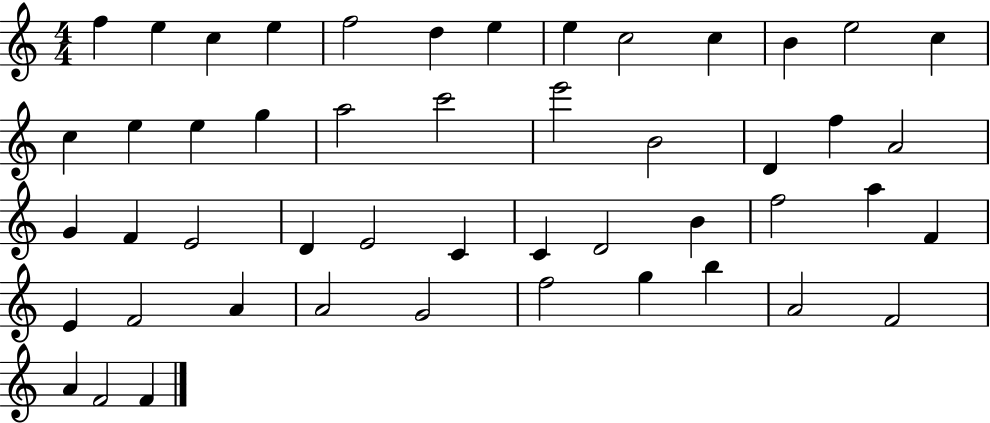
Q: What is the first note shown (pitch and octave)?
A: F5